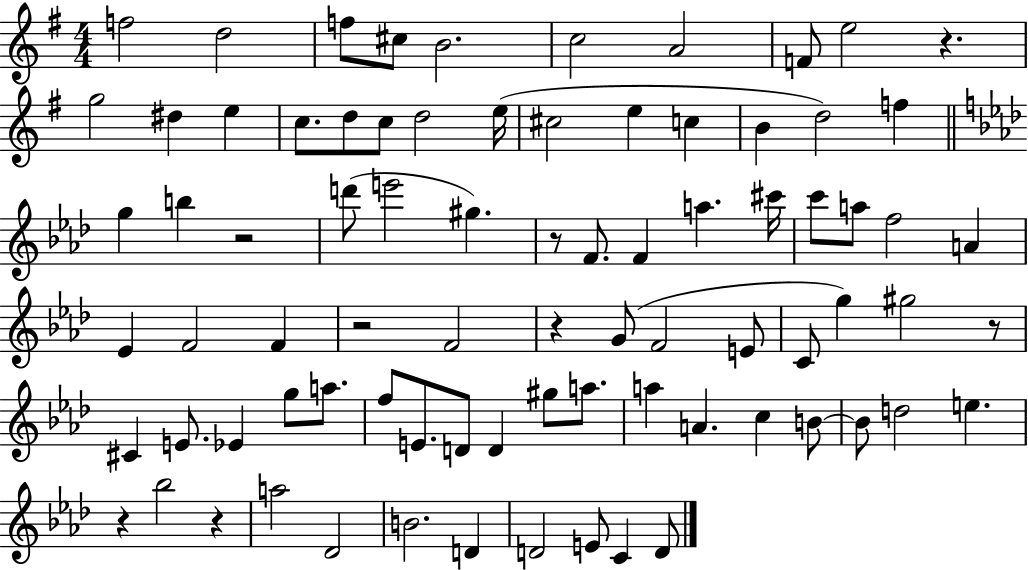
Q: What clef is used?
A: treble